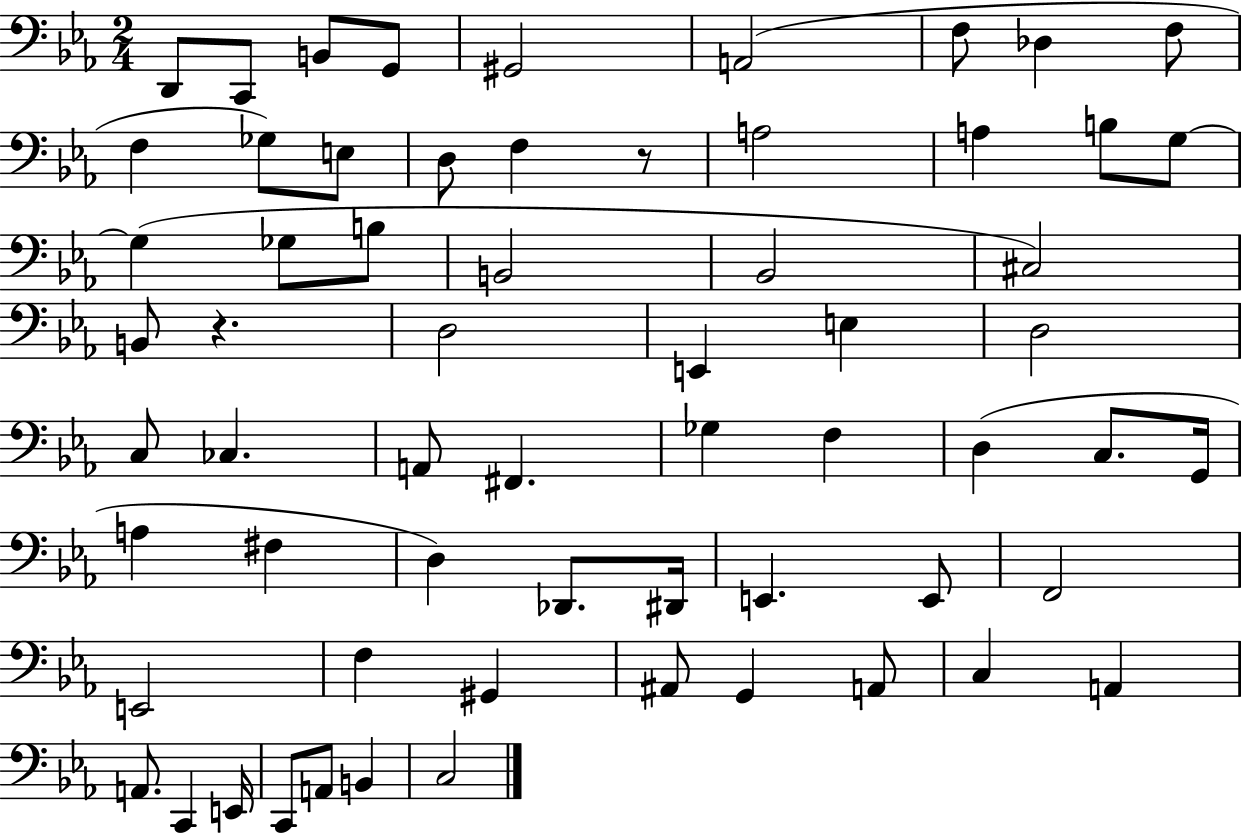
{
  \clef bass
  \numericTimeSignature
  \time 2/4
  \key ees \major
  d,8 c,8 b,8 g,8 | gis,2 | a,2( | f8 des4 f8 | \break f4 ges8) e8 | d8 f4 r8 | a2 | a4 b8 g8~ | \break g4( ges8 b8 | b,2 | bes,2 | cis2) | \break b,8 r4. | d2 | e,4 e4 | d2 | \break c8 ces4. | a,8 fis,4. | ges4 f4 | d4( c8. g,16 | \break a4 fis4 | d4) des,8. dis,16 | e,4. e,8 | f,2 | \break e,2 | f4 gis,4 | ais,8 g,4 a,8 | c4 a,4 | \break a,8. c,4 e,16 | c,8 a,8 b,4 | c2 | \bar "|."
}